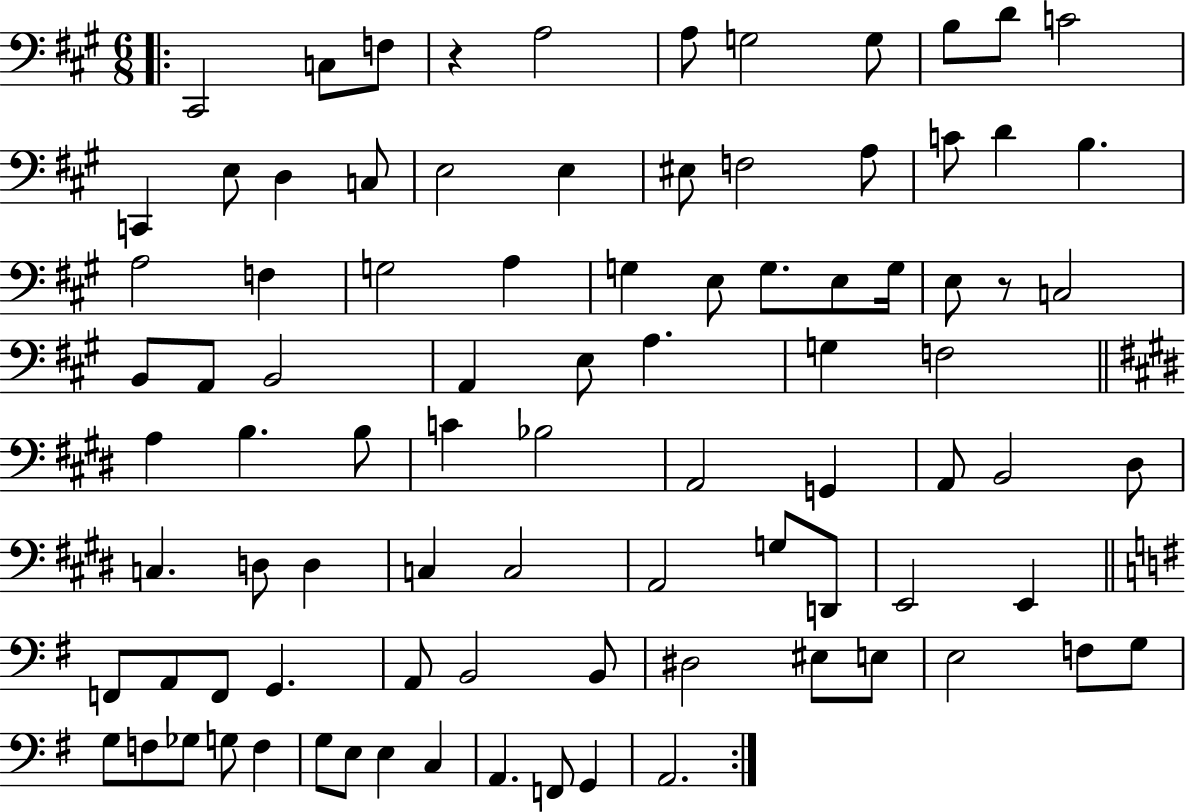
C#2/h C3/e F3/e R/q A3/h A3/e G3/h G3/e B3/e D4/e C4/h C2/q E3/e D3/q C3/e E3/h E3/q E#3/e F3/h A3/e C4/e D4/q B3/q. A3/h F3/q G3/h A3/q G3/q E3/e G3/e. E3/e G3/s E3/e R/e C3/h B2/e A2/e B2/h A2/q E3/e A3/q. G3/q F3/h A3/q B3/q. B3/e C4/q Bb3/h A2/h G2/q A2/e B2/h D#3/e C3/q. D3/e D3/q C3/q C3/h A2/h G3/e D2/e E2/h E2/q F2/e A2/e F2/e G2/q. A2/e B2/h B2/e D#3/h E#3/e E3/e E3/h F3/e G3/e G3/e F3/e Gb3/e G3/e F3/q G3/e E3/e E3/q C3/q A2/q. F2/e G2/q A2/h.